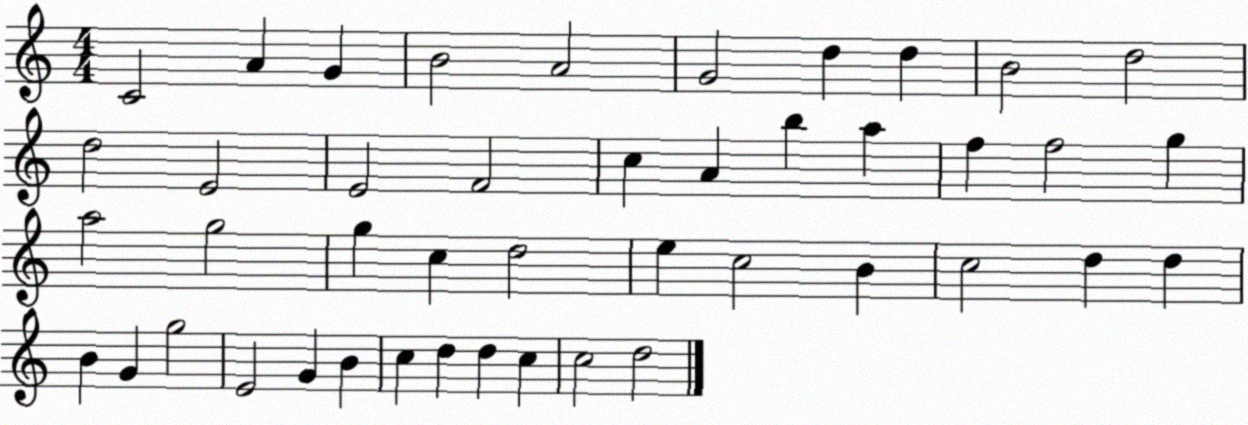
X:1
T:
M:4/4
L:1/8
K:C
C4 A2 G2 | B4 A4 | G4 d2 d2 | B4 d4 |
d4 E4 | E4 F4 | c2 A2 b2 a2 | f2 f4 g2 |
a4 g4 | g2 c2 d4 | e2 c4 B2 | c4 d2 d2 |
B2 G2 g4 | E4 G2 B2 | c2 d2 d2 c2 | c4 d4 |]